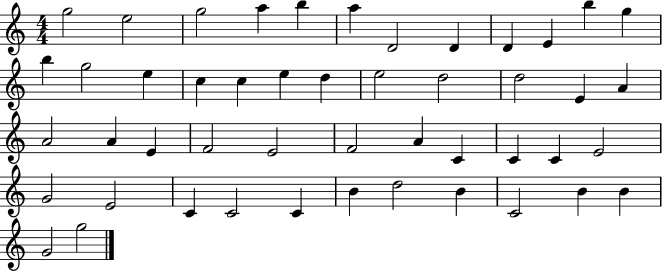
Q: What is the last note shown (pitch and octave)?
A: G5